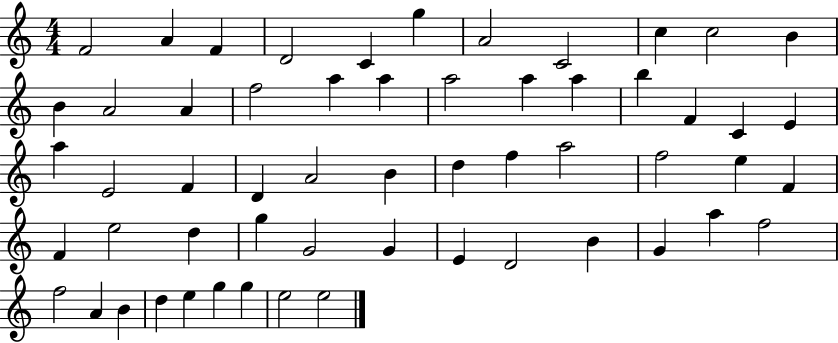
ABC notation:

X:1
T:
M:4/4
L:1/8
K:C
F4 A2 F2 | D4 C2 g2 | A4 C4 | c2 c4 B2 |
B2 A4 A2 | f4 a2 a2 | a4 a2 a2 | b2 F2 C2 E2 |
a2 E4 F2 | D2 A4 B2 | d2 f2 a4 | f4 e2 F2 |
F2 e4 d2 | g2 G4 G2 | E2 D4 B2 | G2 a2 f4 |
f4 A2 B2 | d2 e2 g2 g2 | e4 e4 |]